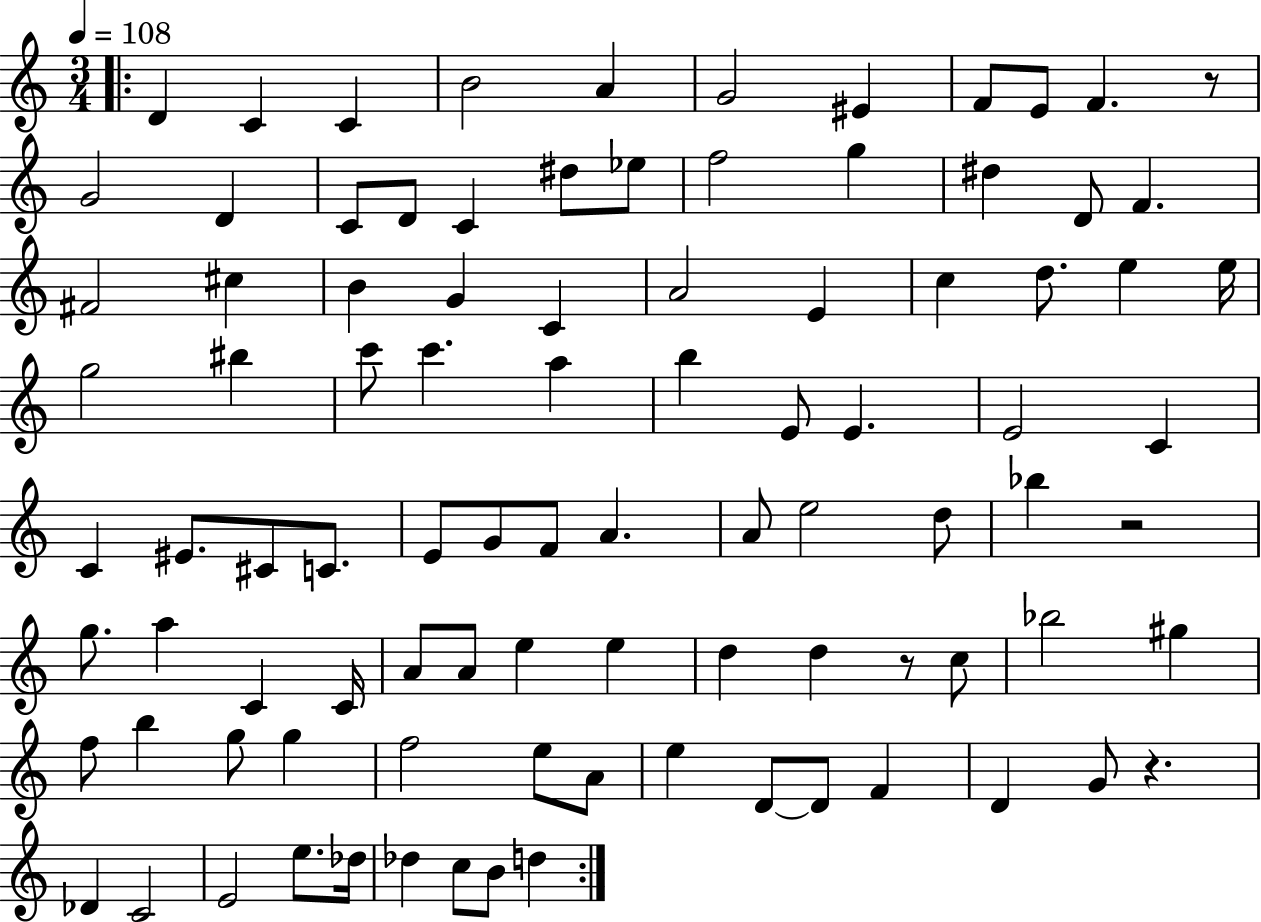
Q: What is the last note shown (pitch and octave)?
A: D5